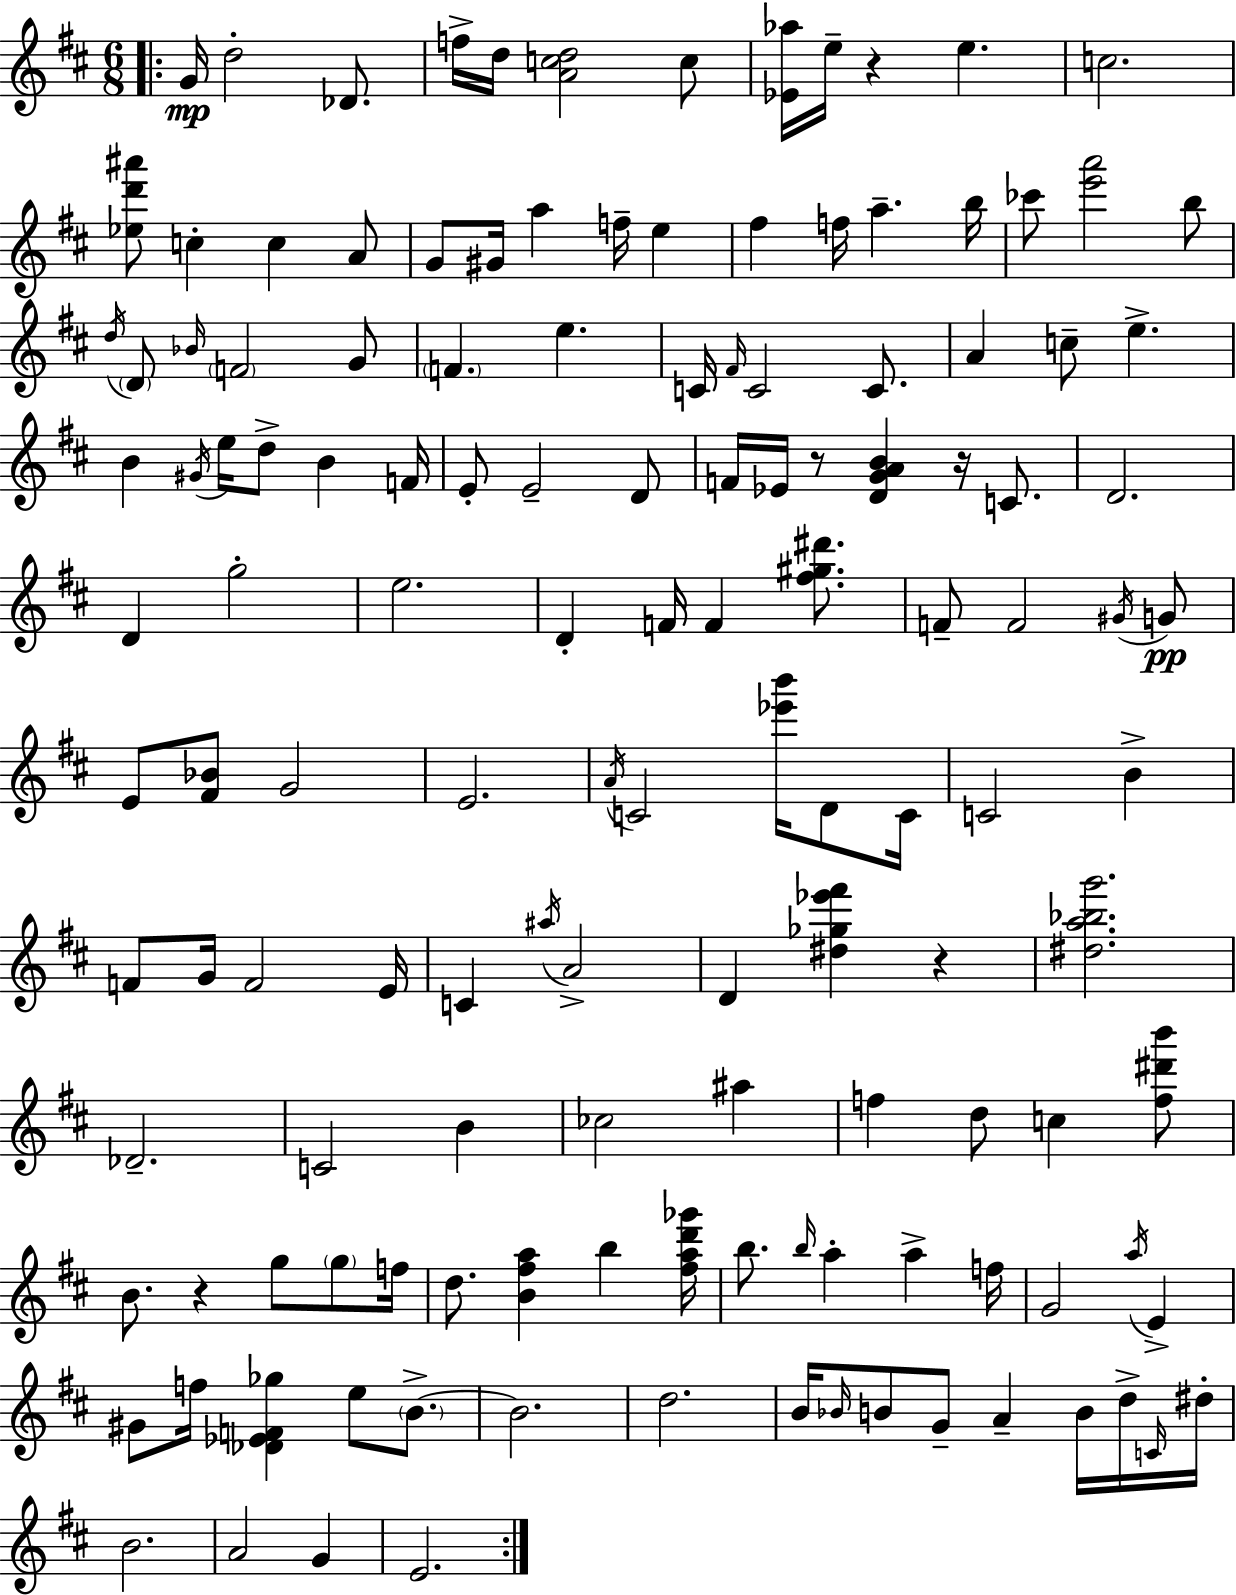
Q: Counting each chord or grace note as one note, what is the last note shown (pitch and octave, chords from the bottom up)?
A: E4